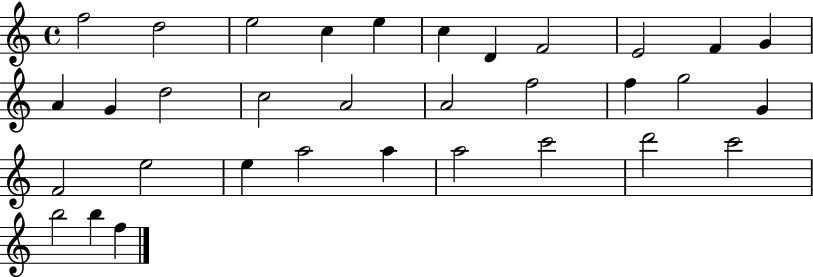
{
  \clef treble
  \time 4/4
  \defaultTimeSignature
  \key c \major
  f''2 d''2 | e''2 c''4 e''4 | c''4 d'4 f'2 | e'2 f'4 g'4 | \break a'4 g'4 d''2 | c''2 a'2 | a'2 f''2 | f''4 g''2 g'4 | \break f'2 e''2 | e''4 a''2 a''4 | a''2 c'''2 | d'''2 c'''2 | \break b''2 b''4 f''4 | \bar "|."
}